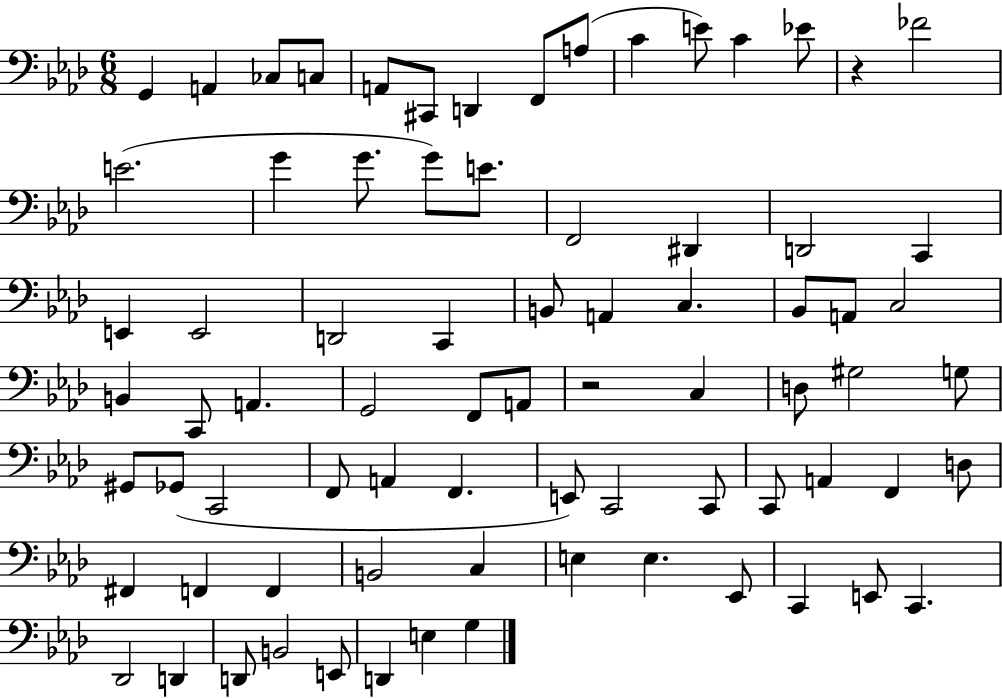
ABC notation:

X:1
T:
M:6/8
L:1/8
K:Ab clef=bass
G,,2 =A,,2 _C, =C, | =A,, ^C,, =D,,2 F,, (=A, | C2 =E) C2 _E | z2 _F4 |
(=E6 | G2 G3/2 G) =E3/2 | F,,4 ^D,,2 | =D,,4 C,,2 |
=E,,2 =E,,4 | =D,,4 C,,2 | =B,, =A,,2 C,3 | B,, =A,, C,4 |
=B,,2 C,, =A,,3 | G,,4 F,, =A,, | z4 C,2 | =D, ^G,4 =G, |
^G,, (_G,, C,,4 | F,, =A,,2 F,,3 | =E,,) C,,4 C,, | C,, =A,,2 F,,2 =D, |
^F,,2 =F,,2 =F,,2 | =B,,4 C,2 | =E,2 =E,3 _E,, | C,,2 =E,, C,,3 |
D,,4 =D,,2 | =D,, =B,,4 =E,, | =D,,2 =E,2 G,2 |]